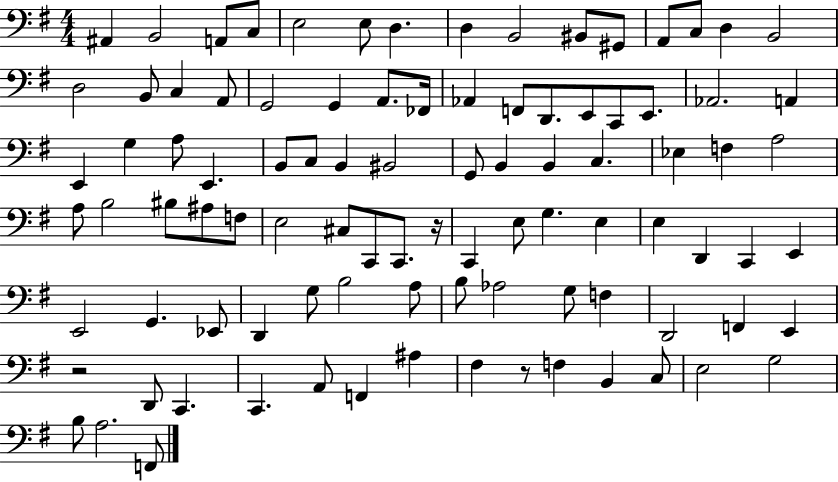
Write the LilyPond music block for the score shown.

{
  \clef bass
  \numericTimeSignature
  \time 4/4
  \key g \major
  ais,4 b,2 a,8 c8 | e2 e8 d4. | d4 b,2 bis,8 gis,8 | a,8 c8 d4 b,2 | \break d2 b,8 c4 a,8 | g,2 g,4 a,8. fes,16 | aes,4 f,8 d,8. e,8 c,8 e,8. | aes,2. a,4 | \break e,4 g4 a8 e,4. | b,8 c8 b,4 bis,2 | g,8 b,4 b,4 c4. | ees4 f4 a2 | \break a8 b2 bis8 ais8 f8 | e2 cis8 c,8 c,8. r16 | c,4 e8 g4. e4 | e4 d,4 c,4 e,4 | \break e,2 g,4. ees,8 | d,4 g8 b2 a8 | b8 aes2 g8 f4 | d,2 f,4 e,4 | \break r2 d,8 c,4. | c,4. a,8 f,4 ais4 | fis4 r8 f4 b,4 c8 | e2 g2 | \break b8 a2. f,8 | \bar "|."
}